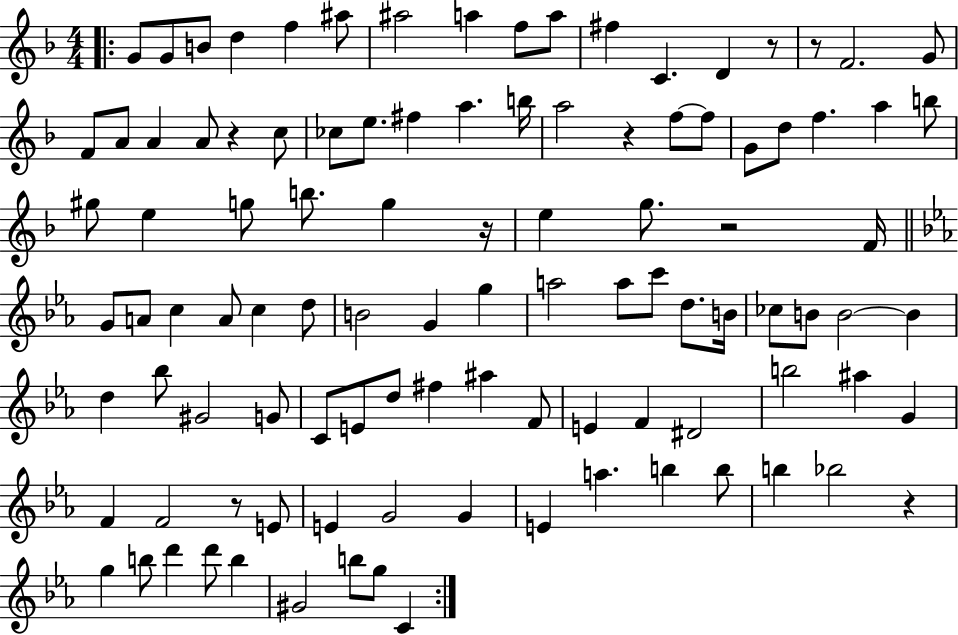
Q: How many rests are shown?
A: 8